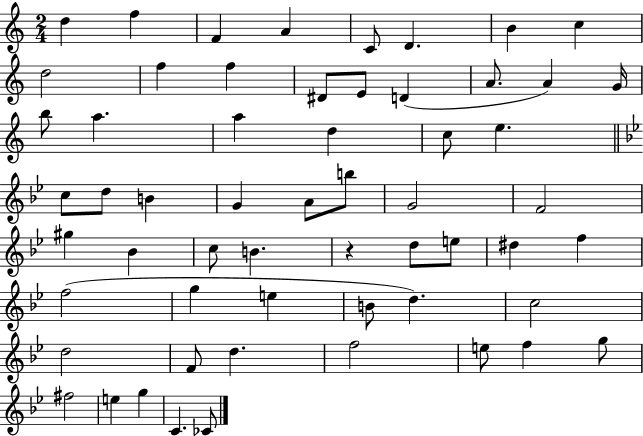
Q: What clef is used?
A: treble